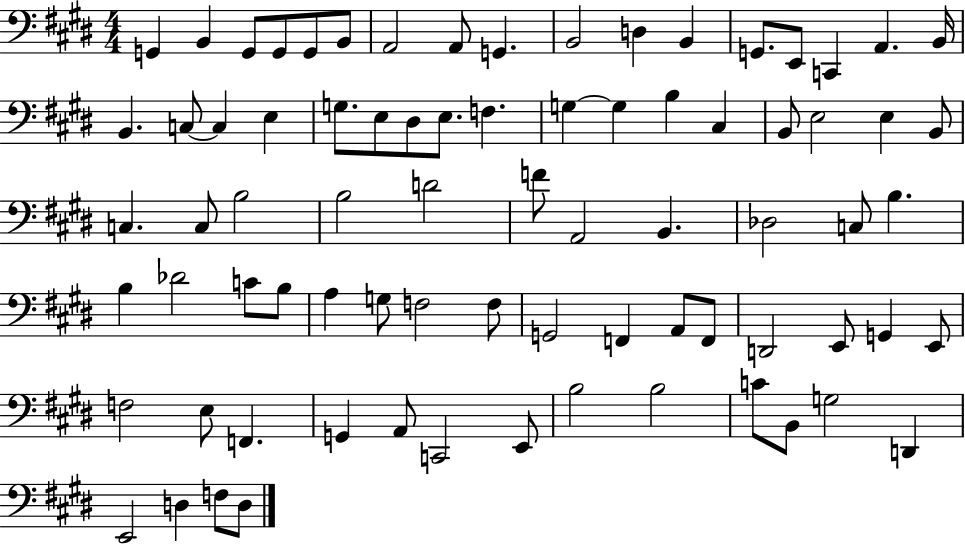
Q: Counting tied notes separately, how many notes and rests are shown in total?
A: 78